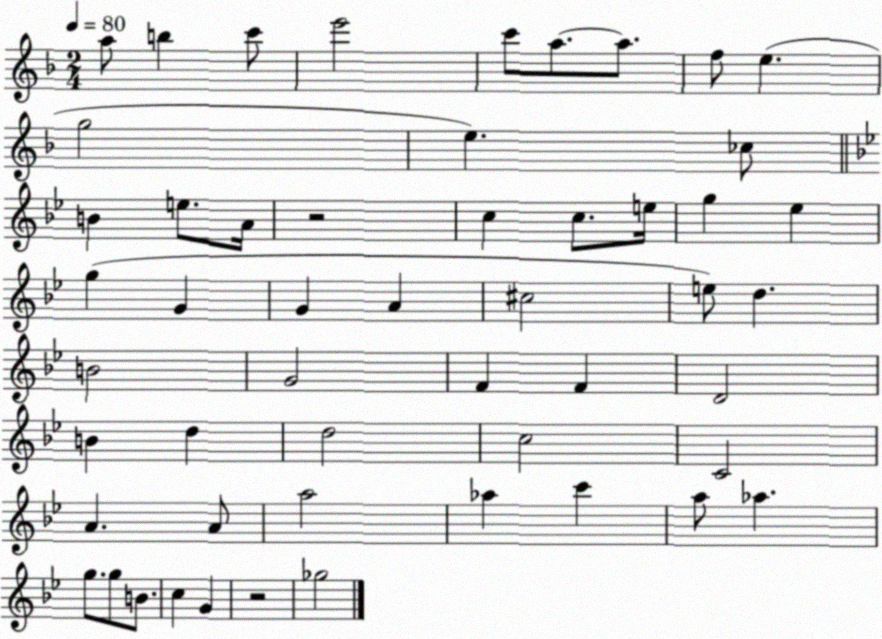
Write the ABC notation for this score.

X:1
T:
M:2/4
L:1/8
Q:1/4=80
K:F
a =b2 c' | e'4 | c' a3/2- a3/2 | f (e3 |
g4 | e3) _c ||
K:Bb
=B2 =e3/2 A/2 | z4 | c2 c3/2 =e/2 | g2 e2 |
(g2 G2 | G2 A2 | ^c4 | =e) d3 |
=B4 | G4 | F2 F2 | D4 |
=B2 d2 | d4 | c4 | C4 |
A3 A | a4 | _a2 c'2 | a _a3 |
g3/2 g =B3/2 | c2 G2 | z4 | _g4 |]